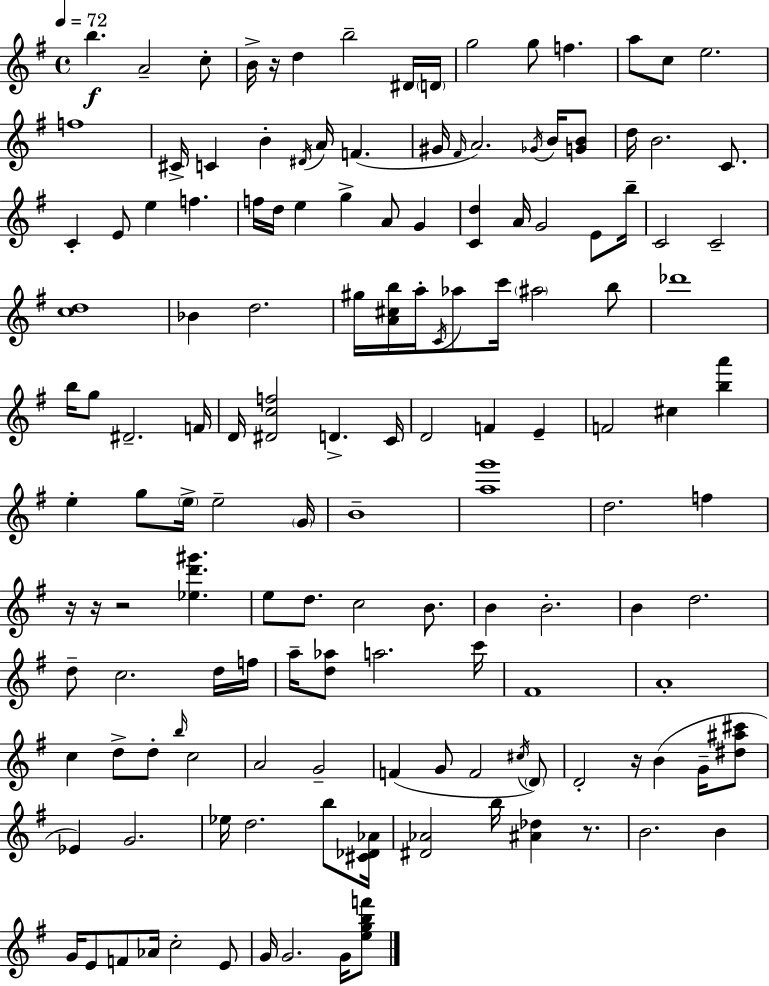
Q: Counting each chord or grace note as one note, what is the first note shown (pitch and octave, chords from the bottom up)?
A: B5